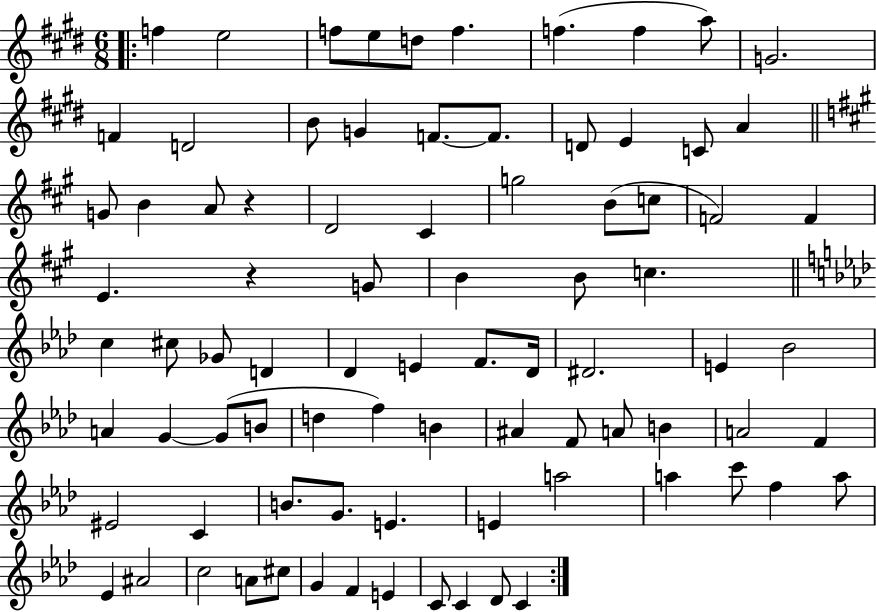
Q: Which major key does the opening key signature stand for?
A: E major